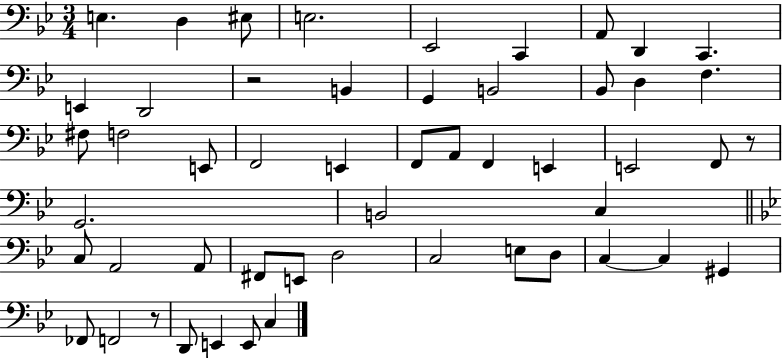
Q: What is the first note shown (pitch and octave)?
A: E3